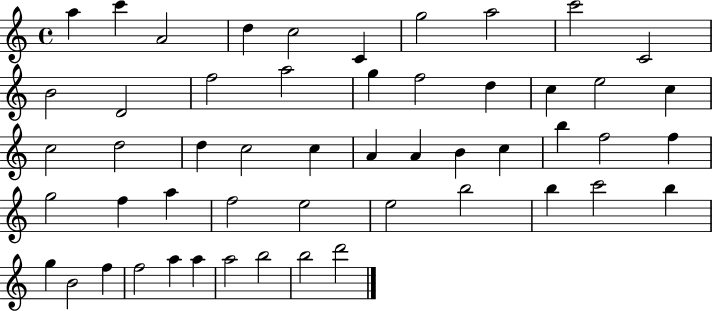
{
  \clef treble
  \time 4/4
  \defaultTimeSignature
  \key c \major
  a''4 c'''4 a'2 | d''4 c''2 c'4 | g''2 a''2 | c'''2 c'2 | \break b'2 d'2 | f''2 a''2 | g''4 f''2 d''4 | c''4 e''2 c''4 | \break c''2 d''2 | d''4 c''2 c''4 | a'4 a'4 b'4 c''4 | b''4 f''2 f''4 | \break g''2 f''4 a''4 | f''2 e''2 | e''2 b''2 | b''4 c'''2 b''4 | \break g''4 b'2 f''4 | f''2 a''4 a''4 | a''2 b''2 | b''2 d'''2 | \break \bar "|."
}